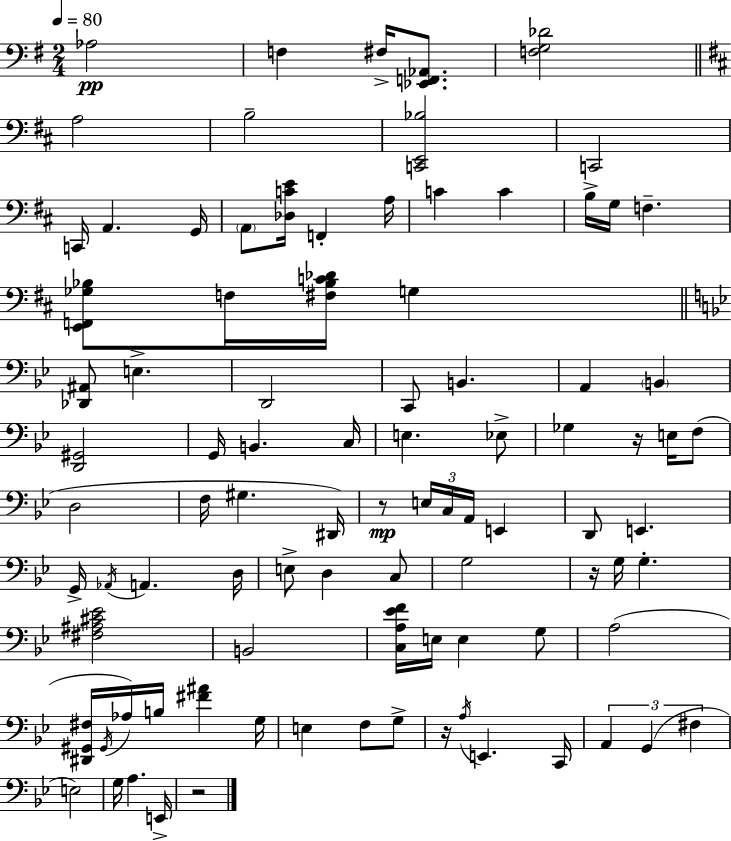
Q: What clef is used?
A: bass